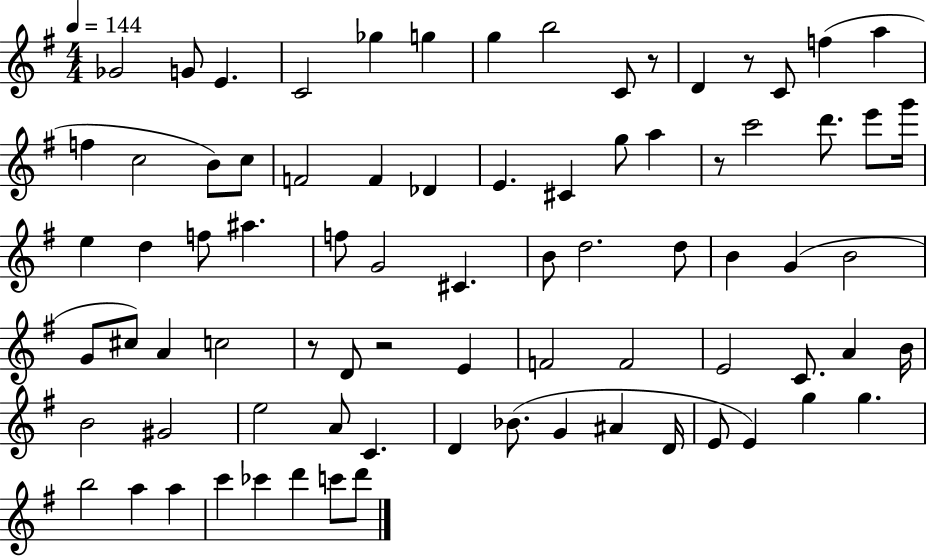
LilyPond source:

{
  \clef treble
  \numericTimeSignature
  \time 4/4
  \key g \major
  \tempo 4 = 144
  ges'2 g'8 e'4. | c'2 ges''4 g''4 | g''4 b''2 c'8 r8 | d'4 r8 c'8 f''4( a''4 | \break f''4 c''2 b'8) c''8 | f'2 f'4 des'4 | e'4. cis'4 g''8 a''4 | r8 c'''2 d'''8. e'''8 g'''16 | \break e''4 d''4 f''8 ais''4. | f''8 g'2 cis'4. | b'8 d''2. d''8 | b'4 g'4( b'2 | \break g'8 cis''8) a'4 c''2 | r8 d'8 r2 e'4 | f'2 f'2 | e'2 c'8. a'4 b'16 | \break b'2 gis'2 | e''2 a'8 c'4. | d'4 bes'8.( g'4 ais'4 d'16 | e'8 e'4) g''4 g''4. | \break b''2 a''4 a''4 | c'''4 ces'''4 d'''4 c'''8 d'''8 | \bar "|."
}